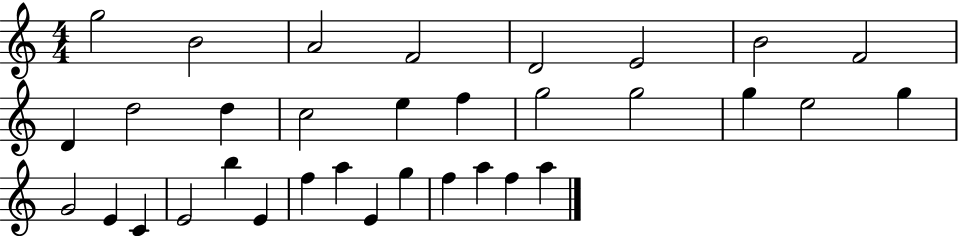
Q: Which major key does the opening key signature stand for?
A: C major